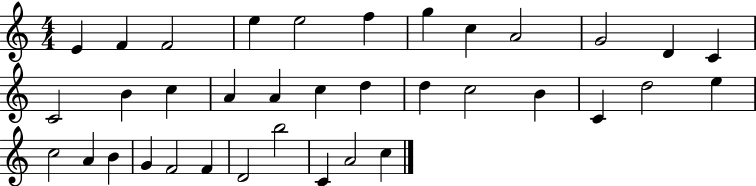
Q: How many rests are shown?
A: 0